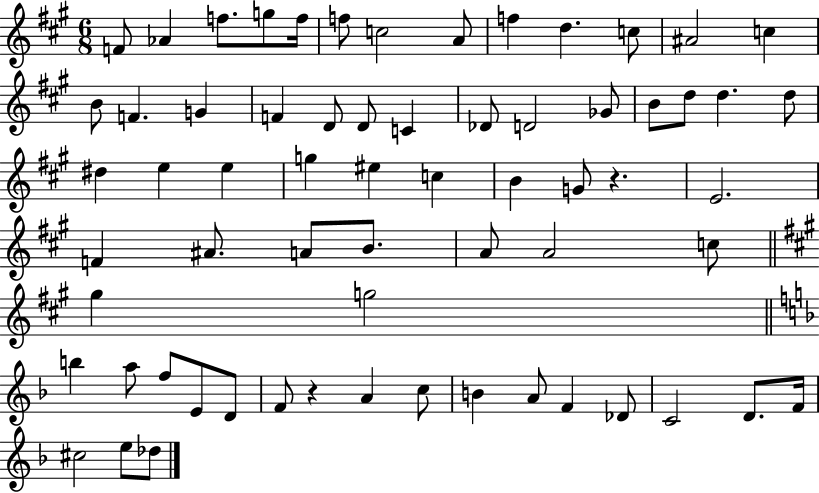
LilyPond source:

{
  \clef treble
  \numericTimeSignature
  \time 6/8
  \key a \major
  f'8 aes'4 f''8. g''8 f''16 | f''8 c''2 a'8 | f''4 d''4. c''8 | ais'2 c''4 | \break b'8 f'4. g'4 | f'4 d'8 d'8 c'4 | des'8 d'2 ges'8 | b'8 d''8 d''4. d''8 | \break dis''4 e''4 e''4 | g''4 eis''4 c''4 | b'4 g'8 r4. | e'2. | \break f'4 ais'8. a'8 b'8. | a'8 a'2 c''8 | \bar "||" \break \key a \major gis''4 g''2 | \bar "||" \break \key f \major b''4 a''8 f''8 e'8 d'8 | f'8 r4 a'4 c''8 | b'4 a'8 f'4 des'8 | c'2 d'8. f'16 | \break cis''2 e''8 des''8 | \bar "|."
}